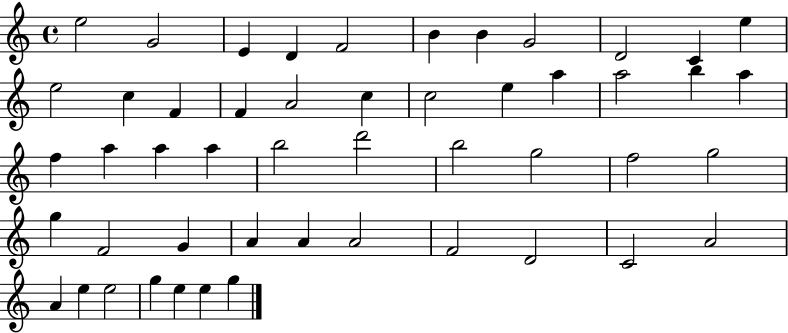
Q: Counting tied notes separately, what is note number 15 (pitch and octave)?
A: F4